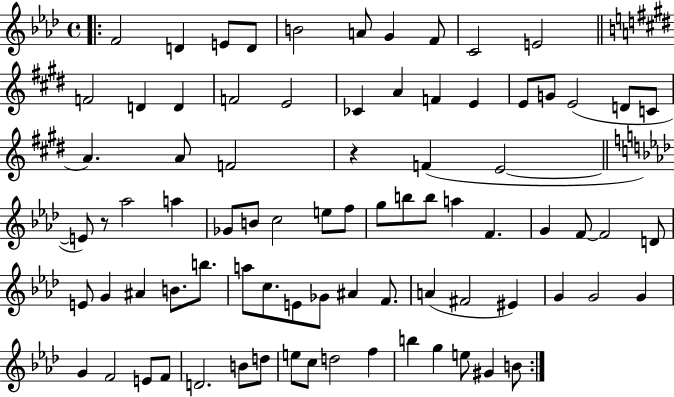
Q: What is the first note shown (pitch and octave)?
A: F4